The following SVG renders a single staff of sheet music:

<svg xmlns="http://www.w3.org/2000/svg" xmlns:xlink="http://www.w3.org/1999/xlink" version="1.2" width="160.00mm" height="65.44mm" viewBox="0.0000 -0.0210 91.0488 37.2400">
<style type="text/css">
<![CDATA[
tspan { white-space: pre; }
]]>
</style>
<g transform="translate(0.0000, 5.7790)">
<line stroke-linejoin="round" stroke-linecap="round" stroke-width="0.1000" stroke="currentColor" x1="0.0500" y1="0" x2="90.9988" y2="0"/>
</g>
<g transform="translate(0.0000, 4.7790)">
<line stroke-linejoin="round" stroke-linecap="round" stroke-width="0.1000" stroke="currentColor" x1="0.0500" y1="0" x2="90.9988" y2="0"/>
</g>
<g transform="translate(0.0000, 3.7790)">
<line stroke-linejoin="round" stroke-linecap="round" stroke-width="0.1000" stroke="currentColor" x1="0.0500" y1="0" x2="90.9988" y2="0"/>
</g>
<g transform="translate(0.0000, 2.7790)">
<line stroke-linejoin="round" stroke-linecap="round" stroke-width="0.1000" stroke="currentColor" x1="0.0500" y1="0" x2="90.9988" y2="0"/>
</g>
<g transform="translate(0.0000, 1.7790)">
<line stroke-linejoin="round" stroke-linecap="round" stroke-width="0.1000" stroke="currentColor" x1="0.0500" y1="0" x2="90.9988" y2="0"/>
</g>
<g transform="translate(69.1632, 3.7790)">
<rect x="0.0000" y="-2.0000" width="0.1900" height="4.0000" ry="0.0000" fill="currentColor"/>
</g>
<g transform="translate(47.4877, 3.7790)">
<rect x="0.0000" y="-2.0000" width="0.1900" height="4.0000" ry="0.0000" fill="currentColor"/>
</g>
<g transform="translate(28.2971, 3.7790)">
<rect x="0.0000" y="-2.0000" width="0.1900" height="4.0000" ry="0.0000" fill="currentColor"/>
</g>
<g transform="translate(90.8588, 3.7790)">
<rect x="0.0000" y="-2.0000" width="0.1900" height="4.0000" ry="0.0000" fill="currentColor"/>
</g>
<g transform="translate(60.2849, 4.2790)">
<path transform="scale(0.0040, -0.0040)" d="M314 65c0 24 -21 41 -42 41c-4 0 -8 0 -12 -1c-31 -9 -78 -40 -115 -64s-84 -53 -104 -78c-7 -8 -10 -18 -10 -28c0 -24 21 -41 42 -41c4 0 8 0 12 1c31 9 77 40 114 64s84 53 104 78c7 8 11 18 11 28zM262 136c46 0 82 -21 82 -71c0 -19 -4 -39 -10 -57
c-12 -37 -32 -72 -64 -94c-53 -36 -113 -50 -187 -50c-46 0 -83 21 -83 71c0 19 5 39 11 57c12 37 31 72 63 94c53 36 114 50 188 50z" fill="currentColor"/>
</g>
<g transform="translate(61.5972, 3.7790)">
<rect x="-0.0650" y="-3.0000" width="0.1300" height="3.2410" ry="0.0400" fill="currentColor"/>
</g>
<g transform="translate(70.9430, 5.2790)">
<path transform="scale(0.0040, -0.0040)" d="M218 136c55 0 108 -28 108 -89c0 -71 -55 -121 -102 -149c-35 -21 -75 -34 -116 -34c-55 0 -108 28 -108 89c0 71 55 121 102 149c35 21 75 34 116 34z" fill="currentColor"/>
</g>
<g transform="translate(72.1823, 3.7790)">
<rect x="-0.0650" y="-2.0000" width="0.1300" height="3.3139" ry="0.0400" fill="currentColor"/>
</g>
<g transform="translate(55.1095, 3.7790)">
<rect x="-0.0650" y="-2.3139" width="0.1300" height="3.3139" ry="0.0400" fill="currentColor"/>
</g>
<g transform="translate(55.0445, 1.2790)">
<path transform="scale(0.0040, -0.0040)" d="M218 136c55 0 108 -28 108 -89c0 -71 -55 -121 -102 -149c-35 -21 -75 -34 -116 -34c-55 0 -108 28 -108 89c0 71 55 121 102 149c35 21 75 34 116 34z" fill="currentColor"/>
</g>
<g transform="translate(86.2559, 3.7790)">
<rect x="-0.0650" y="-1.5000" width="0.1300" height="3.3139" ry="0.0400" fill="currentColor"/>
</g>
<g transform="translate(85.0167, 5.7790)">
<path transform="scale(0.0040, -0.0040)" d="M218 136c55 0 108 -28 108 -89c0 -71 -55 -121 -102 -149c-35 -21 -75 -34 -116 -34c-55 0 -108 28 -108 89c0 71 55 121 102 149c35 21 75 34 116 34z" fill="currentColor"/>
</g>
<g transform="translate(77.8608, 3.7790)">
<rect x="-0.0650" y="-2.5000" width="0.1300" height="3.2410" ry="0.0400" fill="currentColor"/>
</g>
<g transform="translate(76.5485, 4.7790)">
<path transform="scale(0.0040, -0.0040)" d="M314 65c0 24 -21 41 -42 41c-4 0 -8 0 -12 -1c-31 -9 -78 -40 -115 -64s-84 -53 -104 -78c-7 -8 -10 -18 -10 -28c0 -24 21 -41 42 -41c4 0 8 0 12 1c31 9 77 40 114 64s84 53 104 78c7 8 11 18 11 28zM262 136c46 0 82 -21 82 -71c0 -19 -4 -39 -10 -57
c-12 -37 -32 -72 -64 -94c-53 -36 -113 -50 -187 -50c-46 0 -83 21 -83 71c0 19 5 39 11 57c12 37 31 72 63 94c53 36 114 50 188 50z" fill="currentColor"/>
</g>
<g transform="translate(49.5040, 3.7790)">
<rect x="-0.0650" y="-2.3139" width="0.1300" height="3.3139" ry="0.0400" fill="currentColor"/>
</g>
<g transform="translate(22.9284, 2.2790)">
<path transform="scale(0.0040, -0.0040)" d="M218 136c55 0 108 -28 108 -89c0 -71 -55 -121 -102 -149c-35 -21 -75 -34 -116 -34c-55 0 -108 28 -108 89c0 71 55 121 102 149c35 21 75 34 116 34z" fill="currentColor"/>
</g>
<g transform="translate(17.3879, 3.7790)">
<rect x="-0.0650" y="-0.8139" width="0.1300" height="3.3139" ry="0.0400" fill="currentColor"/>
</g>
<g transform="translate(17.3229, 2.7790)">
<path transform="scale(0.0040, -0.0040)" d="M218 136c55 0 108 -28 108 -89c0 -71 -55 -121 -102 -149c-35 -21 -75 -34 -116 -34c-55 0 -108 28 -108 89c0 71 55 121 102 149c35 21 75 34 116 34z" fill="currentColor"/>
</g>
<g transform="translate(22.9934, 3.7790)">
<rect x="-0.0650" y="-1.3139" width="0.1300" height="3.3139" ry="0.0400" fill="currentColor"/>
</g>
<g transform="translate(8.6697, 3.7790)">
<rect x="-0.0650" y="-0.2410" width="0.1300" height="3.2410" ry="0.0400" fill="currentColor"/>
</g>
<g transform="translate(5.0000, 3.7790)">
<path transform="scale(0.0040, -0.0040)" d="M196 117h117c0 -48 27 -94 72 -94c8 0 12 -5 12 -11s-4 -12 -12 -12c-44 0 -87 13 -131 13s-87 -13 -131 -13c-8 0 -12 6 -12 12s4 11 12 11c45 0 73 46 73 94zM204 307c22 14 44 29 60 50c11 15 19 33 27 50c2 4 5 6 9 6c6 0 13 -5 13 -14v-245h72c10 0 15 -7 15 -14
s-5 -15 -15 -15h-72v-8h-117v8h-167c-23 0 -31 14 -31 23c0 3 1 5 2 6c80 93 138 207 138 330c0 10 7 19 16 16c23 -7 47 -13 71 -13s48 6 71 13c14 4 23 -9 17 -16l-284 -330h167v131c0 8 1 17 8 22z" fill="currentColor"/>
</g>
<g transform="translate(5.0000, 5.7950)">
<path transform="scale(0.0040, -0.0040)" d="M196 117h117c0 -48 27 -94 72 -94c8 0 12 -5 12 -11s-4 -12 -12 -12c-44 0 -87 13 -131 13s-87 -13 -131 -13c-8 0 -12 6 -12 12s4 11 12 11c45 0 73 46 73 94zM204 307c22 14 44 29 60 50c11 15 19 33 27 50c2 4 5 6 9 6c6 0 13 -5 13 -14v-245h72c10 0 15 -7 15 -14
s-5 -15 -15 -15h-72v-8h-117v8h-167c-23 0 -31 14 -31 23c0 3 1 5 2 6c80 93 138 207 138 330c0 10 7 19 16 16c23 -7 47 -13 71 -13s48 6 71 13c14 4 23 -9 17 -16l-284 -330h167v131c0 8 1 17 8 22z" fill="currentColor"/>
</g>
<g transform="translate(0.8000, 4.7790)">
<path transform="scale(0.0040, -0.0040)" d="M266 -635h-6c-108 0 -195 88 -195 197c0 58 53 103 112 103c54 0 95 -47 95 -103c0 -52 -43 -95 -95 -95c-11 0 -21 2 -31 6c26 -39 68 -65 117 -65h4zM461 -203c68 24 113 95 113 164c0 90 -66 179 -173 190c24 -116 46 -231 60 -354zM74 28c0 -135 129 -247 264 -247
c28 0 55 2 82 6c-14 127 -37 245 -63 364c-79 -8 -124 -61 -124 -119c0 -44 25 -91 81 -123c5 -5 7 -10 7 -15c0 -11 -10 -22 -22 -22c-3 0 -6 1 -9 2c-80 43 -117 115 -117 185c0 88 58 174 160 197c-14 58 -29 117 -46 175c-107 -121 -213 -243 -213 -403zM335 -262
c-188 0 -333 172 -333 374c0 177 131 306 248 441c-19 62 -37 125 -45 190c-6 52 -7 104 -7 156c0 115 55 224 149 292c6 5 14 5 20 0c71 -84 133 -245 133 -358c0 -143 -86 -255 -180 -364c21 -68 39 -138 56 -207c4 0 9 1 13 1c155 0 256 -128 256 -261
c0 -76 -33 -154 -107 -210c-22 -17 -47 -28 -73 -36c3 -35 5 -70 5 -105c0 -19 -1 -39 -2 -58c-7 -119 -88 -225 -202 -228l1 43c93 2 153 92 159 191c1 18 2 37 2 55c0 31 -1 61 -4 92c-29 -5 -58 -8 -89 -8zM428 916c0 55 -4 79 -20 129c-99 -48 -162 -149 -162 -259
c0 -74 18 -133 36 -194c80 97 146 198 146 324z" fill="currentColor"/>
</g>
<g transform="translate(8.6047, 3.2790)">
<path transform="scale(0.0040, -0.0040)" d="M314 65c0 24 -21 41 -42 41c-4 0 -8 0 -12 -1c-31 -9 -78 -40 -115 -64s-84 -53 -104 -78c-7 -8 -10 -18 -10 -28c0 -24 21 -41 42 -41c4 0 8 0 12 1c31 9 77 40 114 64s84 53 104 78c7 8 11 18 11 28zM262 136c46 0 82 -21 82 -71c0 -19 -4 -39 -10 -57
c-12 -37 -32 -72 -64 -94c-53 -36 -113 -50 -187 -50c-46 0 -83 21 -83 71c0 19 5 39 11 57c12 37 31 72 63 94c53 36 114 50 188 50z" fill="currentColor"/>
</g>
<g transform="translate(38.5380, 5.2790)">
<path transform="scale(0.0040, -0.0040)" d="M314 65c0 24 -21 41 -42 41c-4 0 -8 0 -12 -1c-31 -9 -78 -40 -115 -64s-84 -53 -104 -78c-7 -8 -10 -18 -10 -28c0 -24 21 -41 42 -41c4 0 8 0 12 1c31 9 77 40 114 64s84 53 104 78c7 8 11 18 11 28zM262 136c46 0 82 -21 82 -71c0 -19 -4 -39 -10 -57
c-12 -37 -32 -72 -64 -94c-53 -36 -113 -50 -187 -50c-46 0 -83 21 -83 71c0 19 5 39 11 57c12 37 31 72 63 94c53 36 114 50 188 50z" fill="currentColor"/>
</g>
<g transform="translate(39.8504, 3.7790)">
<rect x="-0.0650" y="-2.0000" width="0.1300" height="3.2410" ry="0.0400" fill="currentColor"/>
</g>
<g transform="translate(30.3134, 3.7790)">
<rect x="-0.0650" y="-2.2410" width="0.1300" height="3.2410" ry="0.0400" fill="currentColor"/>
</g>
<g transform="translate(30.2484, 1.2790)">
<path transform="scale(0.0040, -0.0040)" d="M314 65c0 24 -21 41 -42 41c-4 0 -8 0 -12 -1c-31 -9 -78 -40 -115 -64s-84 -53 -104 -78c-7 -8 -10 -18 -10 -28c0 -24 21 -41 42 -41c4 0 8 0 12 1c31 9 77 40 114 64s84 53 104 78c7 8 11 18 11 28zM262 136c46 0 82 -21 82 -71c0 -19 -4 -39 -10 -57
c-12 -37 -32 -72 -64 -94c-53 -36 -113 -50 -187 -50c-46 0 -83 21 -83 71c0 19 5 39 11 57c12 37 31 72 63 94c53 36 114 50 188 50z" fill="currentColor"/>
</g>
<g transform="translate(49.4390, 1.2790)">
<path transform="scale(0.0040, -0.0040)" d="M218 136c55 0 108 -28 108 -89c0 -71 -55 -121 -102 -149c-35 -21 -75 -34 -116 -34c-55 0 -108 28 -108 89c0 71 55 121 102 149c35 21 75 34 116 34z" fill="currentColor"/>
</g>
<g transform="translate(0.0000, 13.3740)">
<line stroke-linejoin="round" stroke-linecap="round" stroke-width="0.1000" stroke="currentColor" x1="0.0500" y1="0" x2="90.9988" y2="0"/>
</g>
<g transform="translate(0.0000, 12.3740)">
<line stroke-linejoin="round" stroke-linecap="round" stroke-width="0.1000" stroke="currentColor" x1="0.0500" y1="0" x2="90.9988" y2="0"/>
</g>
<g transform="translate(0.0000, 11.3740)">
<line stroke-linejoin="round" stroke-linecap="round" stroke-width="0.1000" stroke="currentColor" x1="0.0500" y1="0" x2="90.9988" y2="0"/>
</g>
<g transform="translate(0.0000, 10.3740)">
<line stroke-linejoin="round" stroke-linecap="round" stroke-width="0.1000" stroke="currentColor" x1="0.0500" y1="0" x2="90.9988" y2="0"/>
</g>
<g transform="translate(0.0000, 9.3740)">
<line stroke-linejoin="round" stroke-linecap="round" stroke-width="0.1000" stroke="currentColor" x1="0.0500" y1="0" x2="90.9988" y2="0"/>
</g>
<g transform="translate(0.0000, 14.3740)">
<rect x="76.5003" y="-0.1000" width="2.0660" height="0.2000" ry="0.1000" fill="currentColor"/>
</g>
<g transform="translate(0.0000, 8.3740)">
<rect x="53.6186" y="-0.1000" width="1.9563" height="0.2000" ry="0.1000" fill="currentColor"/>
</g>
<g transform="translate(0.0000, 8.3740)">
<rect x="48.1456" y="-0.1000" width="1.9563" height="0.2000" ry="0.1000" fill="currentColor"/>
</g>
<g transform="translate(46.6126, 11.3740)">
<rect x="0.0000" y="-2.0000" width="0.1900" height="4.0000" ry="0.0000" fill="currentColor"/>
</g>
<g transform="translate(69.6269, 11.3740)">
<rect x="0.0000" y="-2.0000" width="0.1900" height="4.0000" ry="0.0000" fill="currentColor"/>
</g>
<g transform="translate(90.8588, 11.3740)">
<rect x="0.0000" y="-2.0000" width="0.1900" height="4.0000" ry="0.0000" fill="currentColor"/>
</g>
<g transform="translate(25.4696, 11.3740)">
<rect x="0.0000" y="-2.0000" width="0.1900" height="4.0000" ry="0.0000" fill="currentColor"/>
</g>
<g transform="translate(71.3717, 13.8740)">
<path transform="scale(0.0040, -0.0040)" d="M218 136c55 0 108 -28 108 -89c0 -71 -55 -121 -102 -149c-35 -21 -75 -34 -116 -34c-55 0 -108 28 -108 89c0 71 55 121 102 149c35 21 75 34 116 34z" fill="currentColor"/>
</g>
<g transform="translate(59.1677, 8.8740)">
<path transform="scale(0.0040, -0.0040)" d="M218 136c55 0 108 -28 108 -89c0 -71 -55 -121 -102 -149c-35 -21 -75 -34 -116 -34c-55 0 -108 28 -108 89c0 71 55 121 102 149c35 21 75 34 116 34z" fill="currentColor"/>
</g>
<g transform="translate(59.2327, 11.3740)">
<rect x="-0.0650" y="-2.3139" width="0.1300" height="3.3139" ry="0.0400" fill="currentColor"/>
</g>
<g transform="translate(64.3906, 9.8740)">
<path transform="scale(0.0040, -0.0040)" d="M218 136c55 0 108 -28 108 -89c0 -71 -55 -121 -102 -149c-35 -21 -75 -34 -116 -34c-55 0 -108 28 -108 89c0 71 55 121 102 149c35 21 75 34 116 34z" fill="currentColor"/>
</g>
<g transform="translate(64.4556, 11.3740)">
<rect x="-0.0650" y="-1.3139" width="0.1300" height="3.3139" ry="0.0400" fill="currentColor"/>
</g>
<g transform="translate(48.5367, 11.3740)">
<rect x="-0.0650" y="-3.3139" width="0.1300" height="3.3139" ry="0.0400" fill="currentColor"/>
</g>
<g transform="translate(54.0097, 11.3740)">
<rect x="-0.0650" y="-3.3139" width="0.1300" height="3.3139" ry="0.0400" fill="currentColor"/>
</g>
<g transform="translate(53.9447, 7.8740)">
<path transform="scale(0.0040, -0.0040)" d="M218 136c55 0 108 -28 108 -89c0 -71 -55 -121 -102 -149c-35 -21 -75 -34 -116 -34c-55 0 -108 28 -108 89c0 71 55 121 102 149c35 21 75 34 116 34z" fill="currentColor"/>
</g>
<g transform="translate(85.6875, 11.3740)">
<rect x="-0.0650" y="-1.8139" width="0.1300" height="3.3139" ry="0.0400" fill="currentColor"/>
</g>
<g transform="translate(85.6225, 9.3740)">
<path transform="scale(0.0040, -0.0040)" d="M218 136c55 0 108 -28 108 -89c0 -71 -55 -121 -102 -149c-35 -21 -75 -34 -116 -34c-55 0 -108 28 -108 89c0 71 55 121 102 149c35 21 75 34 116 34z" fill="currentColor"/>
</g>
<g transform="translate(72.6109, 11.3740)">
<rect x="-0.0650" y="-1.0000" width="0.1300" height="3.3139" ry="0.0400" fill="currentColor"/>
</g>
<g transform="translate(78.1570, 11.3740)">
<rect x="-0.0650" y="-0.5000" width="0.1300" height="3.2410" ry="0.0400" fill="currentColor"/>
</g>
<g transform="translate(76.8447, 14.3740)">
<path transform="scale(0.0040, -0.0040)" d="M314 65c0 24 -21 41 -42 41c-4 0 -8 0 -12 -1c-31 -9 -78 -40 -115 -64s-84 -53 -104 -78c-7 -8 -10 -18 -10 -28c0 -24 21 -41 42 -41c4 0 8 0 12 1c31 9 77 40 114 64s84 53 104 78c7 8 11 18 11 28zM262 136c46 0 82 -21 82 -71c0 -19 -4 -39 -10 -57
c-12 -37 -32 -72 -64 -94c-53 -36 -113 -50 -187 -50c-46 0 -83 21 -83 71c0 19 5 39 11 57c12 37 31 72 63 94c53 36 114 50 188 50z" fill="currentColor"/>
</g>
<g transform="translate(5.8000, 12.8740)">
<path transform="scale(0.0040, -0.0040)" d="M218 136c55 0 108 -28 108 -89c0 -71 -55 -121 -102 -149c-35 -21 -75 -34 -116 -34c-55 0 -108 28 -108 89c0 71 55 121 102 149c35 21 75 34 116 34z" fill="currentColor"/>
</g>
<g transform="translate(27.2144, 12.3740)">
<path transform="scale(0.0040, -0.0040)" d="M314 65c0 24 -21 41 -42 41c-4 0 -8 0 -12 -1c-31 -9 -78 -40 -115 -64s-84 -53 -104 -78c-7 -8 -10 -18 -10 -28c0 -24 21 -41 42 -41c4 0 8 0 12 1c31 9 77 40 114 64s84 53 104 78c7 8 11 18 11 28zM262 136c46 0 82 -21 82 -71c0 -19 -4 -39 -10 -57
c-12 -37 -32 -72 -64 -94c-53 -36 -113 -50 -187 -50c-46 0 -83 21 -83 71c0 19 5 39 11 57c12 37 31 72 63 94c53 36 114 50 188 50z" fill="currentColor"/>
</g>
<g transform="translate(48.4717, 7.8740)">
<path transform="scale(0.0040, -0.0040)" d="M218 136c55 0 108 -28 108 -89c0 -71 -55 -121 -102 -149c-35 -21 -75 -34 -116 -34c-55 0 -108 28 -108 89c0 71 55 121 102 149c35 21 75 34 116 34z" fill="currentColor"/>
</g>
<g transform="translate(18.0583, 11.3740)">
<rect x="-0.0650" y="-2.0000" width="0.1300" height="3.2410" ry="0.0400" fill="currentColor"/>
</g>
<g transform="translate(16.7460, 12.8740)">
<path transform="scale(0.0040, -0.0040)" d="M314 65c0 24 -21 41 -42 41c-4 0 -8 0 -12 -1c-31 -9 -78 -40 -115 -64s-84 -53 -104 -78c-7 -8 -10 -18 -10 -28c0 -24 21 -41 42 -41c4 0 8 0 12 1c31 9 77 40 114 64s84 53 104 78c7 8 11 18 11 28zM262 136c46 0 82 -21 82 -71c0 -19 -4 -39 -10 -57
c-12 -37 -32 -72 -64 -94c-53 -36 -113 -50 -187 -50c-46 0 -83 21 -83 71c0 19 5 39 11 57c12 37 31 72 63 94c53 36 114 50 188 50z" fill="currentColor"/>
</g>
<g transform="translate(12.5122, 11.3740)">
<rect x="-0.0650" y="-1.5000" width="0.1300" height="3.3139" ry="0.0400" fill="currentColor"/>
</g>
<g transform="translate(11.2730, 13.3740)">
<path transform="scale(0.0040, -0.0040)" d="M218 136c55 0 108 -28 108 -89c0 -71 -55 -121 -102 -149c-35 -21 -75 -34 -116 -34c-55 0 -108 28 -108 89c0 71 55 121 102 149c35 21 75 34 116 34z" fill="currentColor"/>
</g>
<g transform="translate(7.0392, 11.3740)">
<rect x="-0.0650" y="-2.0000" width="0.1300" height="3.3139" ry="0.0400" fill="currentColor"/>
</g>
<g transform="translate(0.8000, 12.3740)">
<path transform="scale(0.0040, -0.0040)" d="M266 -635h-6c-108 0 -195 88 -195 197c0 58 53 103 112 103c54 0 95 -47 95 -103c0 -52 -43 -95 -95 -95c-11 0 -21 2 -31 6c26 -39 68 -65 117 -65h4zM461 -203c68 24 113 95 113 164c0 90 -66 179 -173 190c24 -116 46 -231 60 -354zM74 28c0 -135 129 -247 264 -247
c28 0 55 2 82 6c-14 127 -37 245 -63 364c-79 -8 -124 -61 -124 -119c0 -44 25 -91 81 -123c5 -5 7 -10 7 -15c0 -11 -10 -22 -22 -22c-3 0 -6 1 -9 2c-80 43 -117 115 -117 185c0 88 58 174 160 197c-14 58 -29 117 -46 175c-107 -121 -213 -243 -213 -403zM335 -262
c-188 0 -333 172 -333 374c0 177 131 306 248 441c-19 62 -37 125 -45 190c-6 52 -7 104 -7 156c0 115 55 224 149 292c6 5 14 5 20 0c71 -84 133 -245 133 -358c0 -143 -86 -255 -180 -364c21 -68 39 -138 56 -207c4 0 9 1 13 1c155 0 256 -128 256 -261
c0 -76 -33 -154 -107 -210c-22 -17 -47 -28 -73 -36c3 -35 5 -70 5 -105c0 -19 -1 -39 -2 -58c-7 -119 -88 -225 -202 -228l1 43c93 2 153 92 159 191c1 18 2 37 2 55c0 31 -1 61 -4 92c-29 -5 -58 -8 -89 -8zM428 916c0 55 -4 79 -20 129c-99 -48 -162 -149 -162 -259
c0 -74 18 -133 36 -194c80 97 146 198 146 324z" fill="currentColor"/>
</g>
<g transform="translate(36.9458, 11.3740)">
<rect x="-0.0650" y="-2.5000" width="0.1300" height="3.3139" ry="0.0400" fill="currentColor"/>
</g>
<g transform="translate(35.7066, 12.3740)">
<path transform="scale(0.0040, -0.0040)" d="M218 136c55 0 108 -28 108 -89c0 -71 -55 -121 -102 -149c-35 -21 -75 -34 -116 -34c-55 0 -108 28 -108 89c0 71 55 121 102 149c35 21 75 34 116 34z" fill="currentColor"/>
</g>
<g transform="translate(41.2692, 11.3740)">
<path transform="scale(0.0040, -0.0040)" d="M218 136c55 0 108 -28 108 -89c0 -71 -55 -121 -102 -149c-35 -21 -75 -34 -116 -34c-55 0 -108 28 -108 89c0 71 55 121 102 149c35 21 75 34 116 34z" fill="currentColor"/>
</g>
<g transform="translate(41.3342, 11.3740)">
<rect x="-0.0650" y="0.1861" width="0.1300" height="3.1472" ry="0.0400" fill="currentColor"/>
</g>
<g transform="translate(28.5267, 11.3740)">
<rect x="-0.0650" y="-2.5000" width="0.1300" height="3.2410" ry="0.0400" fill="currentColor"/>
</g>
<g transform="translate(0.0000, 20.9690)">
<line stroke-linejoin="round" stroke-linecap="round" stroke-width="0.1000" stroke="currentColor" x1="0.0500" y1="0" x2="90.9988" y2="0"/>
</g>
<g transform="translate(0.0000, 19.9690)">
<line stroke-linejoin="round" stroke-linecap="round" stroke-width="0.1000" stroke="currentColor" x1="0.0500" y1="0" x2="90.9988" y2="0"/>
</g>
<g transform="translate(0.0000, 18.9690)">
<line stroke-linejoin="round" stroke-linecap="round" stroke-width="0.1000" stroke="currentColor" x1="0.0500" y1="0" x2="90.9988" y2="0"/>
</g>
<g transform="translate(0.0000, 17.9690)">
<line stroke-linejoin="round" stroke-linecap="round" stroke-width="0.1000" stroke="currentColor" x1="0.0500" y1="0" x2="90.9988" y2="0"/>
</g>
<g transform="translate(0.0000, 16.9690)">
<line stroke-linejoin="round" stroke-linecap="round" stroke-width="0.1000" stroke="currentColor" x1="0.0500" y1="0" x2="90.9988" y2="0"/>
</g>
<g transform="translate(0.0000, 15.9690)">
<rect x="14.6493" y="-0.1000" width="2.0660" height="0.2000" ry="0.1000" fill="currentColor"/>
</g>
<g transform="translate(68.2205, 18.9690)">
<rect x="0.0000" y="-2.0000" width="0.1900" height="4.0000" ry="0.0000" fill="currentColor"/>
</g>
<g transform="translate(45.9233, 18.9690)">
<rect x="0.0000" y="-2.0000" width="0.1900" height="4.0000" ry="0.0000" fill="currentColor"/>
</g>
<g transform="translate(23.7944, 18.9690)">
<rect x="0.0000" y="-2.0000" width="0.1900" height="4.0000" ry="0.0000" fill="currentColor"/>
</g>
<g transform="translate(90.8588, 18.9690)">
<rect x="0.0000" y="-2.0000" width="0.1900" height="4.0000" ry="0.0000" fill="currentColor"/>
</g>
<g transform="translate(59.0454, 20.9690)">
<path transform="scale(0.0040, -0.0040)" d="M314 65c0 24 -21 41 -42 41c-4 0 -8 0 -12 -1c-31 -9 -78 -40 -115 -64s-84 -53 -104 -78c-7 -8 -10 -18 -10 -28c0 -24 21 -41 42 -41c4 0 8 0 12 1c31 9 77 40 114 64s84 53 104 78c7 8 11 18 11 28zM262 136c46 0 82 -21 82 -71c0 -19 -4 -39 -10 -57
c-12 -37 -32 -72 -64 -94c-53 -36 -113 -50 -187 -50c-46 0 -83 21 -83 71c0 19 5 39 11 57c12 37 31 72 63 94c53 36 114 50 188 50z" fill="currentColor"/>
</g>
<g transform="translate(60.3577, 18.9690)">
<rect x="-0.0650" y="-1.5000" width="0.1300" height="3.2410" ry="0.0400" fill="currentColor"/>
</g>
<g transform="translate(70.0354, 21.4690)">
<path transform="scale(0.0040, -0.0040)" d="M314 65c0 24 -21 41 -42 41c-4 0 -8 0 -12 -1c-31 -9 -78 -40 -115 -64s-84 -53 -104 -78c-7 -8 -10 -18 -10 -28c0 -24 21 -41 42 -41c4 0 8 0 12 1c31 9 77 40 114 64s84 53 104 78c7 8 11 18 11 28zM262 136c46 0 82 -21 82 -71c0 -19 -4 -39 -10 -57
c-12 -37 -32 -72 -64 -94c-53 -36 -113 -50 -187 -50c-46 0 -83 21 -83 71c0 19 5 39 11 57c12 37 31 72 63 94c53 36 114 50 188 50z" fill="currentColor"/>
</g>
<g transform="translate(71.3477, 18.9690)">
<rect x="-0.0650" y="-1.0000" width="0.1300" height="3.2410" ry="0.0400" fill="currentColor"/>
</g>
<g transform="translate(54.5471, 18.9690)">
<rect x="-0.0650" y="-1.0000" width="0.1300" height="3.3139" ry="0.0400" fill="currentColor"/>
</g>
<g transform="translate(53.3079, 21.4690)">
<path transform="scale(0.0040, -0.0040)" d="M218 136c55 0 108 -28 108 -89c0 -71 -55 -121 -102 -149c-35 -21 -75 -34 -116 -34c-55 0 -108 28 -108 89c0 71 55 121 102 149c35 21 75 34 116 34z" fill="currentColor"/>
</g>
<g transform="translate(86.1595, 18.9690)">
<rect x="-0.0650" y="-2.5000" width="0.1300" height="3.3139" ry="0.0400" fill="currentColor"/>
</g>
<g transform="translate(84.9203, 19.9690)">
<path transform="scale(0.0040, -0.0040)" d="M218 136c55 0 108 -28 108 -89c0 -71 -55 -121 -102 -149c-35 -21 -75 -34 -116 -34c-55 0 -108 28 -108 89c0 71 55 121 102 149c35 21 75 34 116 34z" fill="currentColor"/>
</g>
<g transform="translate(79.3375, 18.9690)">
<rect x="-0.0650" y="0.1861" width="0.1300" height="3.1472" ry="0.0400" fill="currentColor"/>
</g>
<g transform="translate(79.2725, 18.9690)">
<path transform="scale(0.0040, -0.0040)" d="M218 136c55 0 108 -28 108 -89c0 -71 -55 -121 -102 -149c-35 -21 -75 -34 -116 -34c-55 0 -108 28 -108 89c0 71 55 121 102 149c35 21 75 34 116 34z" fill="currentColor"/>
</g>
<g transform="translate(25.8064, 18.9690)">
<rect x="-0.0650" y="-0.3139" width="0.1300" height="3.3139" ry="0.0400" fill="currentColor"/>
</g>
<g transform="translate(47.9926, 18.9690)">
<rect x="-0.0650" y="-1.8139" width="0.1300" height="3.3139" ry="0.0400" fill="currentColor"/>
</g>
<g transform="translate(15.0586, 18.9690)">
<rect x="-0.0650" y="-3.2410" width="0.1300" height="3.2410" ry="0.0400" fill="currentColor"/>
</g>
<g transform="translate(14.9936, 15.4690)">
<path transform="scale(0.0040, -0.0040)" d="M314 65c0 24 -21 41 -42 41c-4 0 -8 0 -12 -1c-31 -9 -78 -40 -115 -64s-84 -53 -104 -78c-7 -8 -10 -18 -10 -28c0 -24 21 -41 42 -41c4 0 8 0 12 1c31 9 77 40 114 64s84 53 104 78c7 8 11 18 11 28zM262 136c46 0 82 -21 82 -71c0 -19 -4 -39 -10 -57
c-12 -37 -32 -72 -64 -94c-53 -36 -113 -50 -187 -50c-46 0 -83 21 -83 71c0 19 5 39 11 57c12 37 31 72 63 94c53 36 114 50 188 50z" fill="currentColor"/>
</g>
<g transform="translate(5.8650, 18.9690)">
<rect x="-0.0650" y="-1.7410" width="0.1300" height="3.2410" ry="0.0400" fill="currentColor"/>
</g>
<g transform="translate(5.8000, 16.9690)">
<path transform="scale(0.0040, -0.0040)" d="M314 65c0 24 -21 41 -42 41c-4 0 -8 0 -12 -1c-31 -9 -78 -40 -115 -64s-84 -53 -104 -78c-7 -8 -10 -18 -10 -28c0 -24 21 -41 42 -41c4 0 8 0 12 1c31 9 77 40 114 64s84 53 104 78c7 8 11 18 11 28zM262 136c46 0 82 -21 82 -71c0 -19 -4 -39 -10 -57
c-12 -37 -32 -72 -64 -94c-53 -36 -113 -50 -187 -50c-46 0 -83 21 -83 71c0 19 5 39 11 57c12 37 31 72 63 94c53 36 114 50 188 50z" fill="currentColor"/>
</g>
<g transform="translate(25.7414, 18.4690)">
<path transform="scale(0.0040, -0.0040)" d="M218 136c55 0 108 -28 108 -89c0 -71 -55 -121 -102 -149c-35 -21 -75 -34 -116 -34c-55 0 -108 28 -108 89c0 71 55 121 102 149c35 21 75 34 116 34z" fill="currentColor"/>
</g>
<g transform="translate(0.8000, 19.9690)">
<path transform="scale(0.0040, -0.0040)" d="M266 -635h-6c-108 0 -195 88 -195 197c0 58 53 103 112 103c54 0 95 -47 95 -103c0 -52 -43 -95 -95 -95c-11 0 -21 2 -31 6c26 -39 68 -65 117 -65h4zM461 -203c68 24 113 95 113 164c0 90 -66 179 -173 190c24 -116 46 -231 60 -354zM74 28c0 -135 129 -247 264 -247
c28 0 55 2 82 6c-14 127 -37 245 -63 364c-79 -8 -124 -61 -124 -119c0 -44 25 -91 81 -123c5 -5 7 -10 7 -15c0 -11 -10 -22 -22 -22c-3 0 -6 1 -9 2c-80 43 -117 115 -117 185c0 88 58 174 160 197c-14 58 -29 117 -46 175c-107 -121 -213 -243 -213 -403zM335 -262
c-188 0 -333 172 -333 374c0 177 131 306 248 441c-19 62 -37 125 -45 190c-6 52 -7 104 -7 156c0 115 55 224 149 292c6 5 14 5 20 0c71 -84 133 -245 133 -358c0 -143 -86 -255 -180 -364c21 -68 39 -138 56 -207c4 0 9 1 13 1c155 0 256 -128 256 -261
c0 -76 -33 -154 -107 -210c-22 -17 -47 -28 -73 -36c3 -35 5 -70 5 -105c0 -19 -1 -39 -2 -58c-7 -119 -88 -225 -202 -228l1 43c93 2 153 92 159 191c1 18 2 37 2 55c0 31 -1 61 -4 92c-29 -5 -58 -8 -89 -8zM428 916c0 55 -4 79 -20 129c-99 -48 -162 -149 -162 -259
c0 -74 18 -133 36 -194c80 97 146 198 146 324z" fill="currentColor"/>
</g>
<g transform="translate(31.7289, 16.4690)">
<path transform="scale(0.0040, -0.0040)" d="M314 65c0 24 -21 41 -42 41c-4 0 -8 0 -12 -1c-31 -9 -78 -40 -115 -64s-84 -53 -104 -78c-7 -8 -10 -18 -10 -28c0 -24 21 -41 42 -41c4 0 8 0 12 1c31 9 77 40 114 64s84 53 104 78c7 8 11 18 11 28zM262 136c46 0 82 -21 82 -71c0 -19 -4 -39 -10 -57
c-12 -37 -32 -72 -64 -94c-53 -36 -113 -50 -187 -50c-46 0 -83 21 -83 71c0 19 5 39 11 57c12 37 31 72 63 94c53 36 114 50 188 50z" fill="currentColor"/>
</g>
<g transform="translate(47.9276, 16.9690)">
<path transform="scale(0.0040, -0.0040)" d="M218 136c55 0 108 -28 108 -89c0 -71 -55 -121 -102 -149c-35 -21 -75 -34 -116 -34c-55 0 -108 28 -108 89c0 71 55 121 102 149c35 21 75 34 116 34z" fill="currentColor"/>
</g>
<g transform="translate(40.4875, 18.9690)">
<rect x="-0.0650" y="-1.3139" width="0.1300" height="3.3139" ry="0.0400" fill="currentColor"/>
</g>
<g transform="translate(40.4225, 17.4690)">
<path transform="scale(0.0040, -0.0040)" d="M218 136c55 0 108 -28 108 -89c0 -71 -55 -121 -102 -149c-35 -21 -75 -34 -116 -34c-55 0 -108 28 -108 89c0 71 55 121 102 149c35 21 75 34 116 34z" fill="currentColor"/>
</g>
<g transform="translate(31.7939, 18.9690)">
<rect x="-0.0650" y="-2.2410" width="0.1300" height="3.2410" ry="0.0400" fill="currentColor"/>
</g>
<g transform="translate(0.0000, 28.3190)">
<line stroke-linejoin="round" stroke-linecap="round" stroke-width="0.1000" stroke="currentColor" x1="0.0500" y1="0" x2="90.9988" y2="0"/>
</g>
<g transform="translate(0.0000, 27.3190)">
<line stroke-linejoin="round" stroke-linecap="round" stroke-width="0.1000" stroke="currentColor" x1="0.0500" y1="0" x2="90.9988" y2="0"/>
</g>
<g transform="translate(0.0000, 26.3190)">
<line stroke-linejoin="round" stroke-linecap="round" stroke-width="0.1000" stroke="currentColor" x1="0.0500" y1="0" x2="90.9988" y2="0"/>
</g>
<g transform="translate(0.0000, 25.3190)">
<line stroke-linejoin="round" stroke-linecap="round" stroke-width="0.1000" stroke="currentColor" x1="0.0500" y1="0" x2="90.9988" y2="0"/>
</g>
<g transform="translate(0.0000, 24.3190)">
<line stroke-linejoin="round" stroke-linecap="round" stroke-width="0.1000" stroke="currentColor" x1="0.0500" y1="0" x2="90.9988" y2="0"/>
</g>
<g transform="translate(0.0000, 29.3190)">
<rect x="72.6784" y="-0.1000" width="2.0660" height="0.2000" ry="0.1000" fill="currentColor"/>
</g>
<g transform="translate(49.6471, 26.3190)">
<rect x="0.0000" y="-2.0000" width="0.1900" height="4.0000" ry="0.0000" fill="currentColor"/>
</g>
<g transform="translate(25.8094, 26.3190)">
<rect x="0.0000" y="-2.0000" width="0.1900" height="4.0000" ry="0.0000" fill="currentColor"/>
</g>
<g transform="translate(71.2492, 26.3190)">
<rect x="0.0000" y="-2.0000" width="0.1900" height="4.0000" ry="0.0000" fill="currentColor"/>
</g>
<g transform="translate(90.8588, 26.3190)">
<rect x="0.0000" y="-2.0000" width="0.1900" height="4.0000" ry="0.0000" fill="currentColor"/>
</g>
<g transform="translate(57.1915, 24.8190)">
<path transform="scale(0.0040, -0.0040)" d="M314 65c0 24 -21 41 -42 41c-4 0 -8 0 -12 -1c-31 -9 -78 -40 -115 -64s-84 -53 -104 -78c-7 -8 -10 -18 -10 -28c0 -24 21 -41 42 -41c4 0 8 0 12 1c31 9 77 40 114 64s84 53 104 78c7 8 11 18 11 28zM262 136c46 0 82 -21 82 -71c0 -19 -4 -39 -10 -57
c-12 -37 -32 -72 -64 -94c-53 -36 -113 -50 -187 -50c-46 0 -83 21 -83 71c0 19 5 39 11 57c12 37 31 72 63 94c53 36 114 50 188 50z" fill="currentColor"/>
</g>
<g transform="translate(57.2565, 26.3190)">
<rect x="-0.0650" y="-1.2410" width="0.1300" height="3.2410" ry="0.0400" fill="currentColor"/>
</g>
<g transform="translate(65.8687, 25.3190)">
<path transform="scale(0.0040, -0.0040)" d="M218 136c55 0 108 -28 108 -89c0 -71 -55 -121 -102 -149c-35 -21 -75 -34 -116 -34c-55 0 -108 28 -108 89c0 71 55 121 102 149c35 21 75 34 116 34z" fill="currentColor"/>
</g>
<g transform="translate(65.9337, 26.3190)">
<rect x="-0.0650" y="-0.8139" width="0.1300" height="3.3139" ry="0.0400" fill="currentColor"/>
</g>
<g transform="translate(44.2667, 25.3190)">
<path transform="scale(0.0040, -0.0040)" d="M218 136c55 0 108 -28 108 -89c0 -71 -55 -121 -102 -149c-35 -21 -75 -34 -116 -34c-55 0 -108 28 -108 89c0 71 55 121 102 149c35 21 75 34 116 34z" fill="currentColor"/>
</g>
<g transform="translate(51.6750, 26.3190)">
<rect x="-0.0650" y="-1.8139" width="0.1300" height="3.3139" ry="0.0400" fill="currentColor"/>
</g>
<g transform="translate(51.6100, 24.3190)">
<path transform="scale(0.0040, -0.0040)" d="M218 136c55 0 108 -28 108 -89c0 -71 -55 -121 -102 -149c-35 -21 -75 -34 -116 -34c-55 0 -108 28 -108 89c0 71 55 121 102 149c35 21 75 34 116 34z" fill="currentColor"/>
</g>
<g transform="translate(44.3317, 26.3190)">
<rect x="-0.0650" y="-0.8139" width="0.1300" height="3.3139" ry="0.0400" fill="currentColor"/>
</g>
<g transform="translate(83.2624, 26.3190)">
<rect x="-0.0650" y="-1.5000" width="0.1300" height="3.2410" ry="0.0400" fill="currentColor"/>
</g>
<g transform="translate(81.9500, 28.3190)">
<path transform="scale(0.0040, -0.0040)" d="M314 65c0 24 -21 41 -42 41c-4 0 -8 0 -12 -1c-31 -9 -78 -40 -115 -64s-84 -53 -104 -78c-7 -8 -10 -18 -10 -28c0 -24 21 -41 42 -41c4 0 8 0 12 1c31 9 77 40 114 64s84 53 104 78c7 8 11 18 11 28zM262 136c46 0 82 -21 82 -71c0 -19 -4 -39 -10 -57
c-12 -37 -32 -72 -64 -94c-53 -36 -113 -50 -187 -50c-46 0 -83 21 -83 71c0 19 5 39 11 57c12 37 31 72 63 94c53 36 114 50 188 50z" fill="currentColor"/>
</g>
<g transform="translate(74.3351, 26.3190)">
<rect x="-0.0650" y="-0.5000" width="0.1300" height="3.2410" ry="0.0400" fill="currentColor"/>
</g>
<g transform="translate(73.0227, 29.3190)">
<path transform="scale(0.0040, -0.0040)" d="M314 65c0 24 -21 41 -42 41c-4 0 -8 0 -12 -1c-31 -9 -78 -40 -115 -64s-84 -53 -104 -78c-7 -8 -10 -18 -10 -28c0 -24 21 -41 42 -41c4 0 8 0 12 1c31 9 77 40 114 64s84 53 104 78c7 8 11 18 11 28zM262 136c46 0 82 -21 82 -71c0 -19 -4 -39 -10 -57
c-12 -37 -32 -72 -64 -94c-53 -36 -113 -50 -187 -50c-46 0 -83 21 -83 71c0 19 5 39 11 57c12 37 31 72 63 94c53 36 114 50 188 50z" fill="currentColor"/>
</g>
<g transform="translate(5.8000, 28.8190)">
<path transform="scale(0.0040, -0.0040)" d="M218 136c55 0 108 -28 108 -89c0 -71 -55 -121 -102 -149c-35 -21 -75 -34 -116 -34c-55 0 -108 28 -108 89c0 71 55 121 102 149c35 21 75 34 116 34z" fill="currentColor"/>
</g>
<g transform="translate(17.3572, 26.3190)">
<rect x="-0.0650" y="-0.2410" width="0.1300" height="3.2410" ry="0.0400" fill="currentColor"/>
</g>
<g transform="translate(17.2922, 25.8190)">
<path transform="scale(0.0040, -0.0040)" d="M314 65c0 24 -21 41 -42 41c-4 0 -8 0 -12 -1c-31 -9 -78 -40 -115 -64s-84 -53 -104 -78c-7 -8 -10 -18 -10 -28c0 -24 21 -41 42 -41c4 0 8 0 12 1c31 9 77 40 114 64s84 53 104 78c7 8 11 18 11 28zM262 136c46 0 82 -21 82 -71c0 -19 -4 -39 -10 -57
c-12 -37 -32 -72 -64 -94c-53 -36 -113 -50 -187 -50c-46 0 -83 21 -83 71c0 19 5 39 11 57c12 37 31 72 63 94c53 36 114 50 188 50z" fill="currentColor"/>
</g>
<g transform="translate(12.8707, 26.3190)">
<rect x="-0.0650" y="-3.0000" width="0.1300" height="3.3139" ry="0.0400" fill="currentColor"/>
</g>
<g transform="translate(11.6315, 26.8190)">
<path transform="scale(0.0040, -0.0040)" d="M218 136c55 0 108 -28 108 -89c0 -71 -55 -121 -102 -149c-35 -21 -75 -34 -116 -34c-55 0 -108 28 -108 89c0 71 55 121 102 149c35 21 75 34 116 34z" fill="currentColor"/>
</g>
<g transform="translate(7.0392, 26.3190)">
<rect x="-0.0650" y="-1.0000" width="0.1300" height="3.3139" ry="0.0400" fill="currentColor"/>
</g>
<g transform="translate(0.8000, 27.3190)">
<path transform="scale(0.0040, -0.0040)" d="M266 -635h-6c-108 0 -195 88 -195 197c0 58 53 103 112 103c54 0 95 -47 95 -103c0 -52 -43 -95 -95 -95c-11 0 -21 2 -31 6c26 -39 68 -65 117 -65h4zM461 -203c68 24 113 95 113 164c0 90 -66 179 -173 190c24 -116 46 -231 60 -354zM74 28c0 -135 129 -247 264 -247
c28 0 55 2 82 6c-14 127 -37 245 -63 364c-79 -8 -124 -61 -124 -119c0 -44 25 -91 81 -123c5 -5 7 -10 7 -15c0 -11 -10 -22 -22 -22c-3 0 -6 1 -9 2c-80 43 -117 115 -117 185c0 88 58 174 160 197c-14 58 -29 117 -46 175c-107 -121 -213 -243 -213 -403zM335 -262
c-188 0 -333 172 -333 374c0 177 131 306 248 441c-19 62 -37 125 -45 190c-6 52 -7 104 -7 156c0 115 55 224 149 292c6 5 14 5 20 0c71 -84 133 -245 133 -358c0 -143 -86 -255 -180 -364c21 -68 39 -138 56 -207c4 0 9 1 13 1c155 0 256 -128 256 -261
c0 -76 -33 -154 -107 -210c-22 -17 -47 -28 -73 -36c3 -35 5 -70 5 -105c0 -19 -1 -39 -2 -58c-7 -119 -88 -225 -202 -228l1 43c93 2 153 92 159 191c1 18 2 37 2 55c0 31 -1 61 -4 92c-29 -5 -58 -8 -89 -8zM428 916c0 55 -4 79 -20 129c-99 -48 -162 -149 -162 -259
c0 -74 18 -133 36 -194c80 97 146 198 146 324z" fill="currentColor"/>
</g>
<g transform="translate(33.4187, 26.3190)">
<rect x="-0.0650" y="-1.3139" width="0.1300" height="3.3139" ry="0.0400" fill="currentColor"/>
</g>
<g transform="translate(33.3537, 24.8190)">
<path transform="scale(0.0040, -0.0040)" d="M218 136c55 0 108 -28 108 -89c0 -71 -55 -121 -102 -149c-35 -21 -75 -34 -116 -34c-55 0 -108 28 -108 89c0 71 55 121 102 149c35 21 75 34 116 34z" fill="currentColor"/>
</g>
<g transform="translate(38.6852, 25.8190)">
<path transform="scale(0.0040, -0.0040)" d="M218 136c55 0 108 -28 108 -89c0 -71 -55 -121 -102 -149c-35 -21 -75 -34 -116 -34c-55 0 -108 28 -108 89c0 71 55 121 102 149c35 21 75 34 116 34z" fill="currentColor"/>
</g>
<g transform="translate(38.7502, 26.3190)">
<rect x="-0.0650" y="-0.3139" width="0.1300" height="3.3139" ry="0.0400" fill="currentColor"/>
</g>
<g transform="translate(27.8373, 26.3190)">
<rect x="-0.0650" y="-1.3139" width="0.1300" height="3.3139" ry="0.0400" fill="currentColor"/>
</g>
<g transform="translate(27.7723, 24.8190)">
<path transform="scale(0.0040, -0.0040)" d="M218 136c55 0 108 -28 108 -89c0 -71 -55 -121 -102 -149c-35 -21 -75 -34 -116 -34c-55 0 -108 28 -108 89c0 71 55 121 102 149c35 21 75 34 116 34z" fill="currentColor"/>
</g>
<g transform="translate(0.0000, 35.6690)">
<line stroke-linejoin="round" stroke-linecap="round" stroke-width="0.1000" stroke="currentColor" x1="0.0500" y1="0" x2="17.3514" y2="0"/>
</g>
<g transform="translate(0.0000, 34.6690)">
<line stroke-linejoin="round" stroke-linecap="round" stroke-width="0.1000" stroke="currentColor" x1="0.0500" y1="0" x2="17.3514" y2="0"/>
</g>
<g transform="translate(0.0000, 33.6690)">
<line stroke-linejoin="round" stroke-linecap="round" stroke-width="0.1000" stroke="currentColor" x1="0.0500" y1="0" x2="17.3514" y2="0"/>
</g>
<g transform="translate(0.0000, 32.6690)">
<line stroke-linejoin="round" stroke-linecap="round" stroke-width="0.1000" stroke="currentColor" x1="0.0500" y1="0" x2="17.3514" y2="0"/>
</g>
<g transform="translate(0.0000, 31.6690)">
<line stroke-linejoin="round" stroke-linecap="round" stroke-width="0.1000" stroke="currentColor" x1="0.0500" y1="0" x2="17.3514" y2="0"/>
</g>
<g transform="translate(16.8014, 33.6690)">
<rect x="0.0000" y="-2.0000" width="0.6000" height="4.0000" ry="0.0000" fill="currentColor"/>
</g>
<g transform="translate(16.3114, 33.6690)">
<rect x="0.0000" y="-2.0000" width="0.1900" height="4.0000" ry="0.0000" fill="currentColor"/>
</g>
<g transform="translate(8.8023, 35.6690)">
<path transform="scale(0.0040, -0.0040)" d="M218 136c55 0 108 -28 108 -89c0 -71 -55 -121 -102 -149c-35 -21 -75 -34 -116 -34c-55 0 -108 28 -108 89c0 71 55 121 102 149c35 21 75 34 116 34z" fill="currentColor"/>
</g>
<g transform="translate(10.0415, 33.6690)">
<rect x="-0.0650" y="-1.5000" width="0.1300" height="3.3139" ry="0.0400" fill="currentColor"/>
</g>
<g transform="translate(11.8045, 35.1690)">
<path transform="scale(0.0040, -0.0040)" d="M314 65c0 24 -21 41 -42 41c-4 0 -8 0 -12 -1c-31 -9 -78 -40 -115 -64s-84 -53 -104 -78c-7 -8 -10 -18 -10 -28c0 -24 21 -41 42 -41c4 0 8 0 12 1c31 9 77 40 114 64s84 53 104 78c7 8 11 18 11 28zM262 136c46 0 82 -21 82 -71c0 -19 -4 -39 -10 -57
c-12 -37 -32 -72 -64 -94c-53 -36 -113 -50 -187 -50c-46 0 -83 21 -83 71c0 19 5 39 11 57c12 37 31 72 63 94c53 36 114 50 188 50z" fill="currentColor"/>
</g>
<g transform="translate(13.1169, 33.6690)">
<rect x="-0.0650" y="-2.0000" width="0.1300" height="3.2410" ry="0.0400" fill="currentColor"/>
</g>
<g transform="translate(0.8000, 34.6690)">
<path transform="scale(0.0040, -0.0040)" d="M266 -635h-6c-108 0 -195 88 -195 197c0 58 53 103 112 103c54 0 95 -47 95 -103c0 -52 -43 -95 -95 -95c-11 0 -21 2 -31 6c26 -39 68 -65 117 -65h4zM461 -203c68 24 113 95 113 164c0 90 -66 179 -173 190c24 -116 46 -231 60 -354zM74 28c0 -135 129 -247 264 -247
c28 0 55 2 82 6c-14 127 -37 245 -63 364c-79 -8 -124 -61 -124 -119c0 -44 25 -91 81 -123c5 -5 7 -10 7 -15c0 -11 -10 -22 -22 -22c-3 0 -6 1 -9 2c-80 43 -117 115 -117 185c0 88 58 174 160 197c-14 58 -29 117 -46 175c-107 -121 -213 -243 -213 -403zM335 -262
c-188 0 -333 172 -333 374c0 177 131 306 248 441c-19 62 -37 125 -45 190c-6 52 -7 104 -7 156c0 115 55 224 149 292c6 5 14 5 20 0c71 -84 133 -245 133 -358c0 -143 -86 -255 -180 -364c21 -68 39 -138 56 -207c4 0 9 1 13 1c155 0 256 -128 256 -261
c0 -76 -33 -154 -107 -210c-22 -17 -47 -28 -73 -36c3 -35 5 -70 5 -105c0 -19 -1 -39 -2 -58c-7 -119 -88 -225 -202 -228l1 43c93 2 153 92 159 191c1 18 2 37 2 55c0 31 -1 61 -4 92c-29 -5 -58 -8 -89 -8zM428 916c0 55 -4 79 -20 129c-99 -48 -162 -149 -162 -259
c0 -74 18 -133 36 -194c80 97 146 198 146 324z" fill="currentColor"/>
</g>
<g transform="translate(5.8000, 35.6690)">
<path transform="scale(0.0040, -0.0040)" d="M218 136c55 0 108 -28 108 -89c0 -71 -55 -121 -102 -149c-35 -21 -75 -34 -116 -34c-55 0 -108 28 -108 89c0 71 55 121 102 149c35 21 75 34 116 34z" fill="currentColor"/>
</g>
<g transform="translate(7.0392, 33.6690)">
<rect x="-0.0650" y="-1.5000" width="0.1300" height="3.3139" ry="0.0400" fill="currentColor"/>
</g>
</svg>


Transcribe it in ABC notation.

X:1
T:
M:4/4
L:1/8
K:C
c4 d2 e2 | g4 F4 | g2 g2 A4 | F2 G4 E2 |
F2 E2 F4 | G4 G2 B2 | b2 b2 g2 e2 | D2 C4 f2 |
f4 b4 | c2 g4 e2 | f2 D2 E4 | D4 B2 G2 |
D2 A2 c4 | e2 e2 c2 d2 | f2 e4 d2 | C4 E4 |
E2 E2 F4 |]